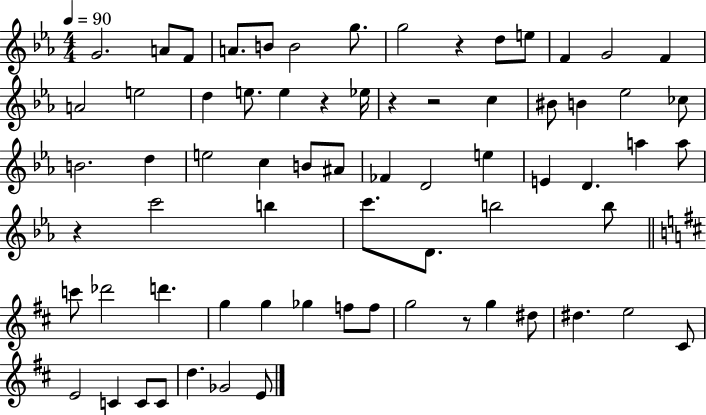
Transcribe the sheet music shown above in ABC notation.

X:1
T:
M:4/4
L:1/8
Q:1/4=90
K:Eb
G6 =A F | =A3/2 =B =B4 g3/2 | g4 z2 d =e | F2 G4 F2 |
=A4 =e4 | d2 =e3/2 =e2 z2 _e/2 | z2 z4 c2 | ^B =B2 e4 _c |
=B6 d2 | =e4 c2 =B ^A | _F2 D4 =e2 | =E2 D3 =a2 =a |
z2 c'4 =b2 | c'3/2 D3/2 =b4 =b ||
K:Bm
=c' _d'4 =d'3 | g2 g2 _g2 =f =f | g4 z g2 ^d | ^d3 e4 C |
E4 =C2 =C =C | d3 _G4 E |]